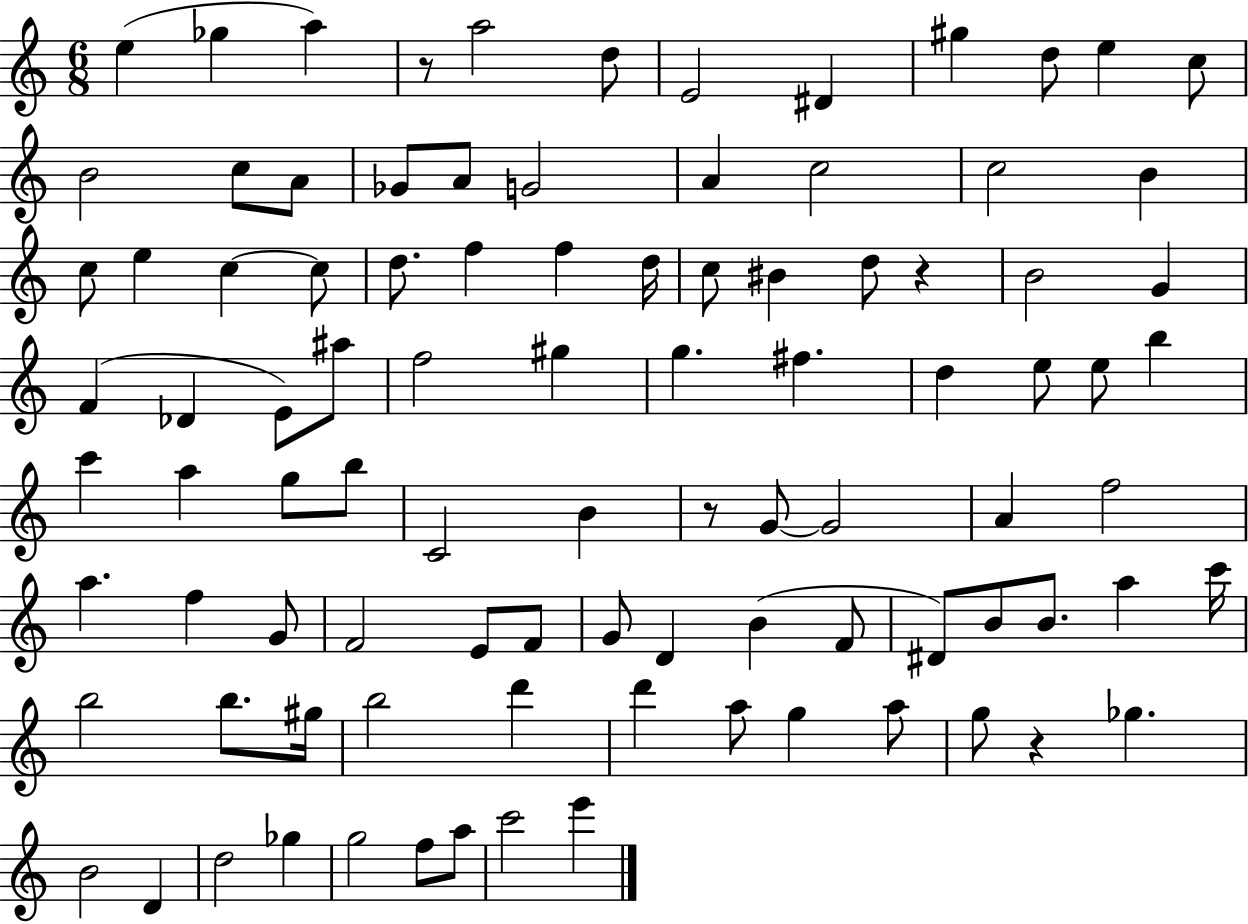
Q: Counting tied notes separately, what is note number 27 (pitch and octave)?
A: F5